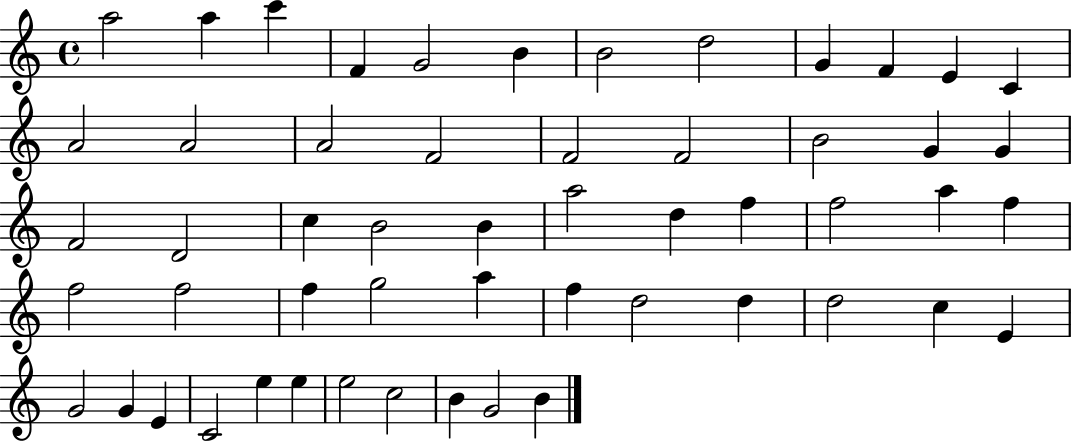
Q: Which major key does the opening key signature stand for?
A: C major